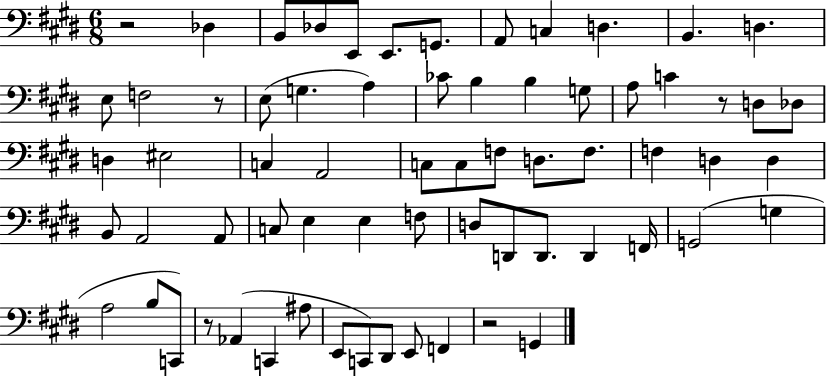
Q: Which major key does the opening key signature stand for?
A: E major